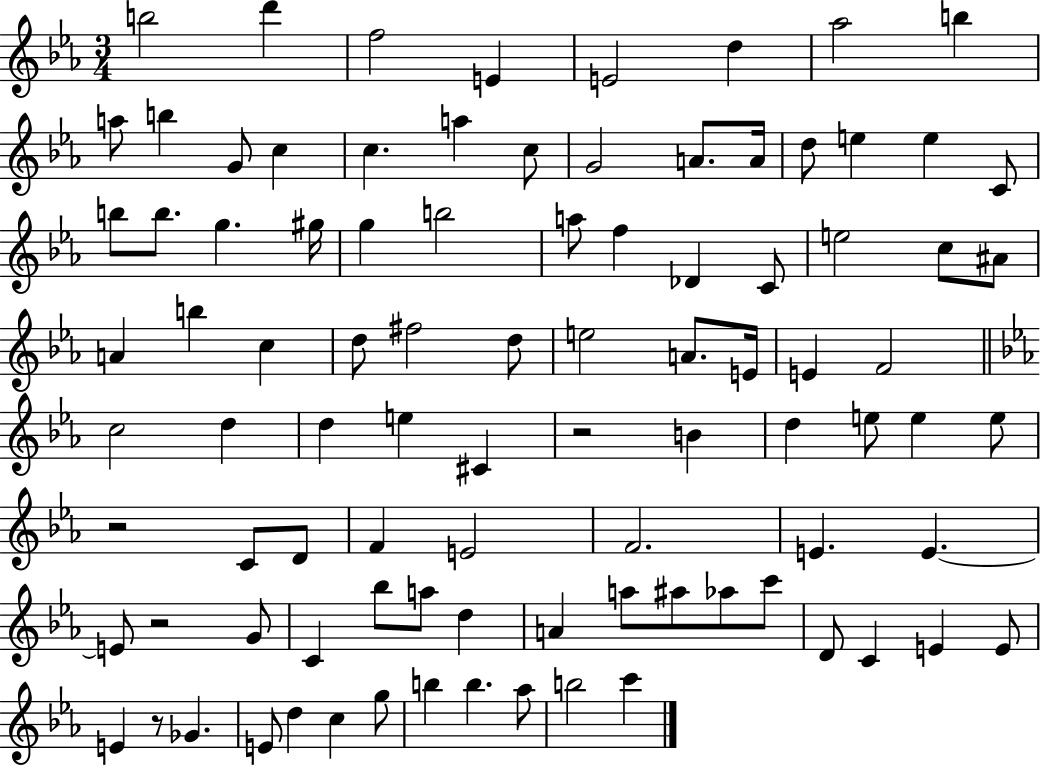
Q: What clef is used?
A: treble